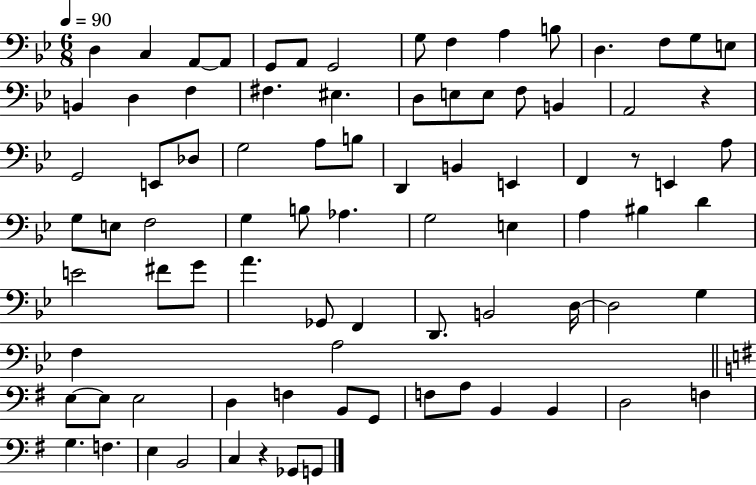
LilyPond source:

{
  \clef bass
  \numericTimeSignature
  \time 6/8
  \key bes \major
  \tempo 4 = 90
  d4 c4 a,8~ a,8 | g,8 a,8 g,2 | g8 f4 a4 b8 | d4. f8 g8 e8 | \break b,4 d4 f4 | fis4. eis4. | d8 e8 e8 f8 b,4 | a,2 r4 | \break g,2 e,8 des8 | g2 a8 b8 | d,4 b,4 e,4 | f,4 r8 e,4 a8 | \break g8 e8 f2 | g4 b8 aes4. | g2 e4 | a4 bis4 d'4 | \break e'2 fis'8 g'8 | a'4. ges,8 f,4 | d,8. b,2 d16~ | d2 g4 | \break f4 a2 | \bar "||" \break \key g \major e8~ e8 e2 | d4 f4 b,8 g,8 | f8 a8 b,4 b,4 | d2 f4 | \break g4. f4. | e4 b,2 | c4 r4 ges,8 g,8 | \bar "|."
}